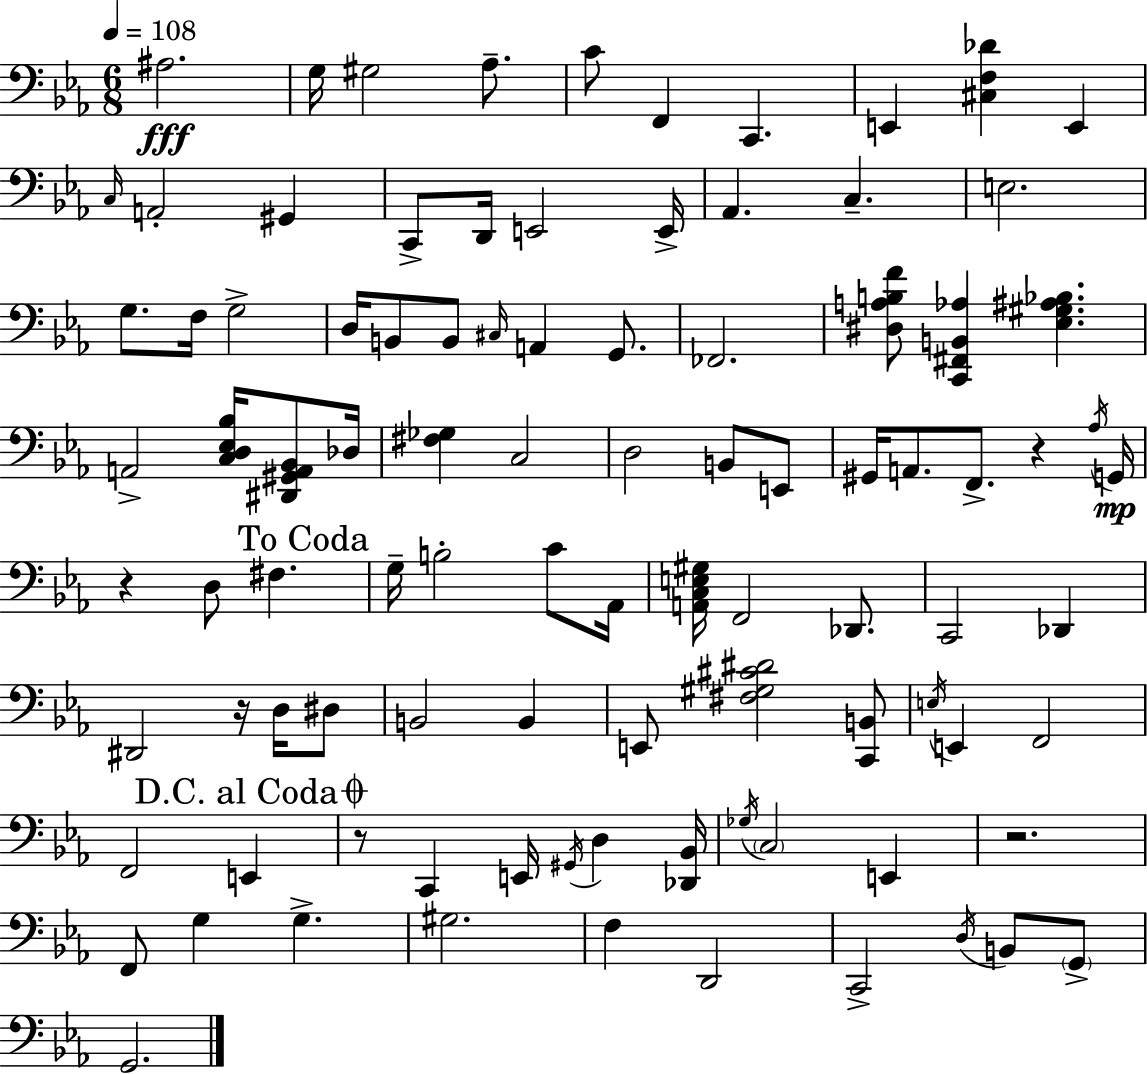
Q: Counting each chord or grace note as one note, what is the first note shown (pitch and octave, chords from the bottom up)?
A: A#3